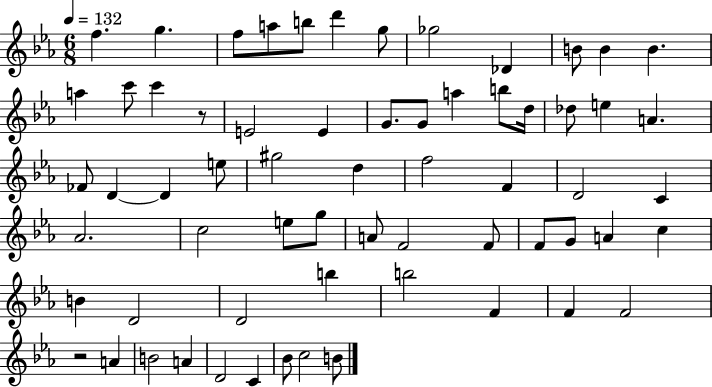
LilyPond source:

{
  \clef treble
  \numericTimeSignature
  \time 6/8
  \key ees \major
  \tempo 4 = 132
  f''4. g''4. | f''8 a''8 b''8 d'''4 g''8 | ges''2 des'4 | b'8 b'4 b'4. | \break a''4 c'''8 c'''4 r8 | e'2 e'4 | g'8. g'8 a''4 b''8 d''16 | des''8 e''4 a'4. | \break fes'8 d'4~ d'4 e''8 | gis''2 d''4 | f''2 f'4 | d'2 c'4 | \break aes'2. | c''2 e''8 g''8 | a'8 f'2 f'8 | f'8 g'8 a'4 c''4 | \break b'4 d'2 | d'2 b''4 | b''2 f'4 | f'4 f'2 | \break r2 a'4 | b'2 a'4 | d'2 c'4 | bes'8 c''2 b'8 | \break \bar "|."
}